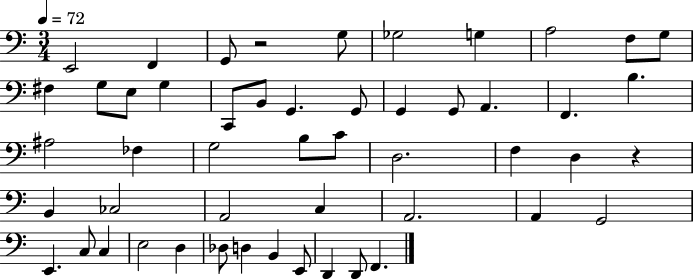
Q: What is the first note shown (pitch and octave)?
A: E2